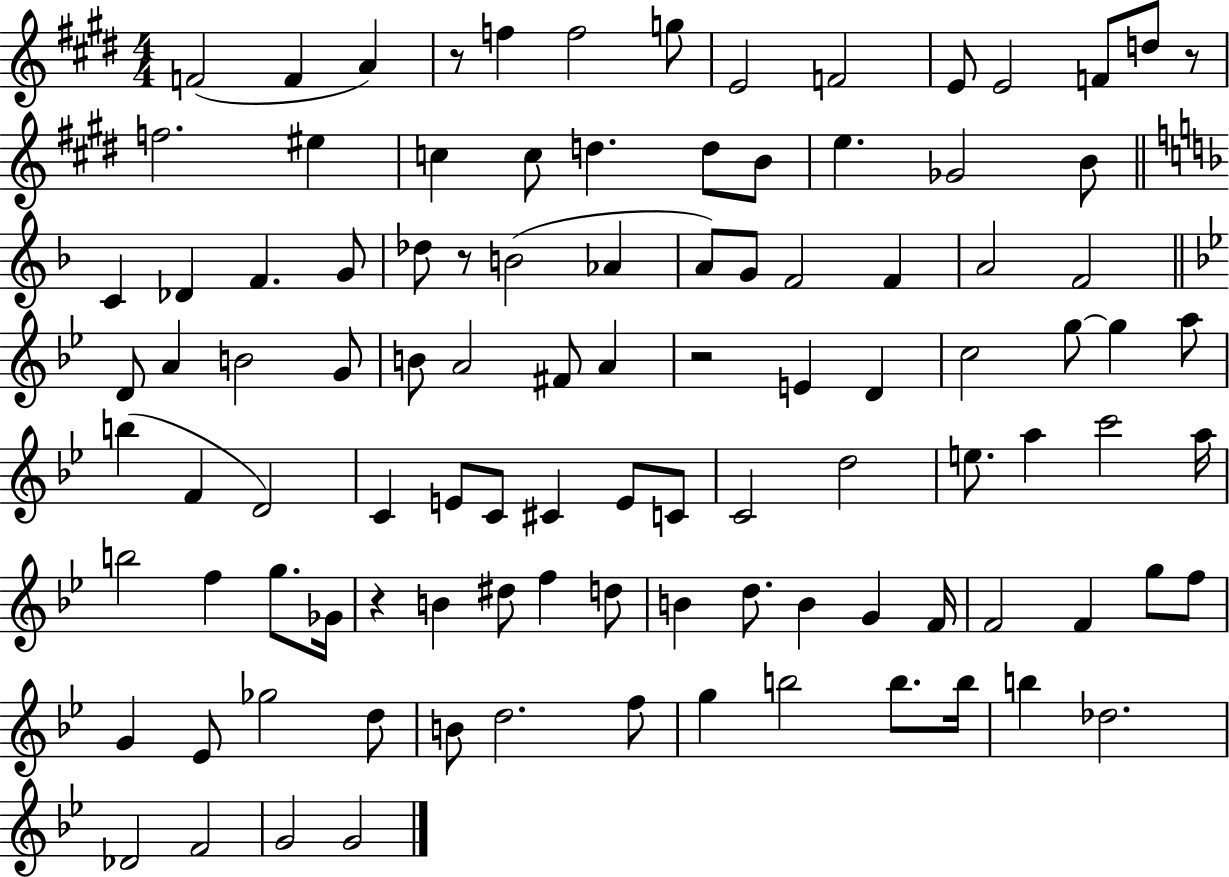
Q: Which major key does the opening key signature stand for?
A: E major